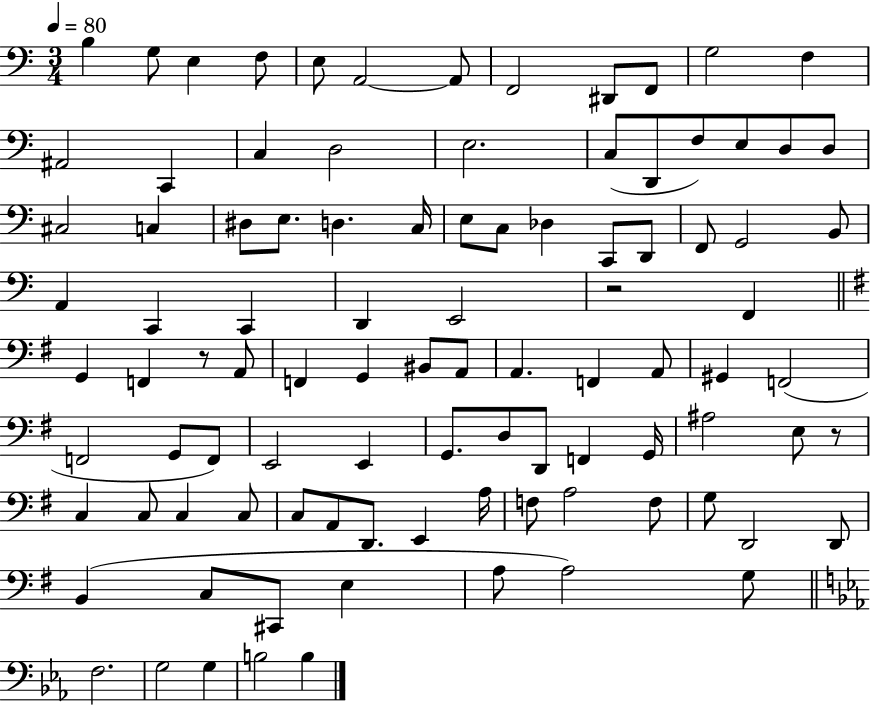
B3/q G3/e E3/q F3/e E3/e A2/h A2/e F2/h D#2/e F2/e G3/h F3/q A#2/h C2/q C3/q D3/h E3/h. C3/e D2/e F3/e E3/e D3/e D3/e C#3/h C3/q D#3/e E3/e. D3/q. C3/s E3/e C3/e Db3/q C2/e D2/e F2/e G2/h B2/e A2/q C2/q C2/q D2/q E2/h R/h F2/q G2/q F2/q R/e A2/e F2/q G2/q B#2/e A2/e A2/q. F2/q A2/e G#2/q F2/h F2/h G2/e F2/e E2/h E2/q G2/e. D3/e D2/e F2/q G2/s A#3/h E3/e R/e C3/q C3/e C3/q C3/e C3/e A2/e D2/e. E2/q A3/s F3/e A3/h F3/e G3/e D2/h D2/e B2/q C3/e C#2/e E3/q A3/e A3/h G3/e F3/h. G3/h G3/q B3/h B3/q